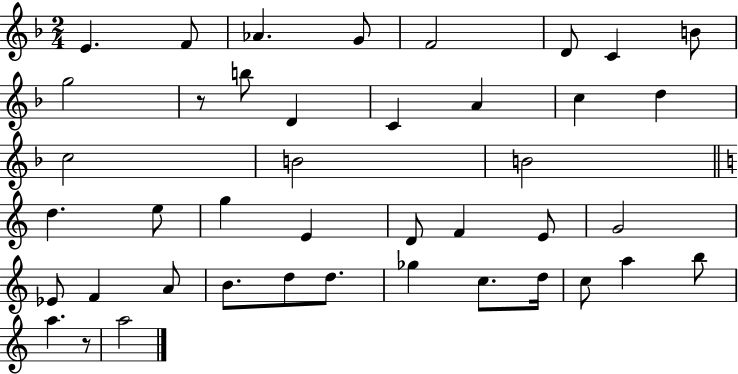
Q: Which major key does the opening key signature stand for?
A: F major